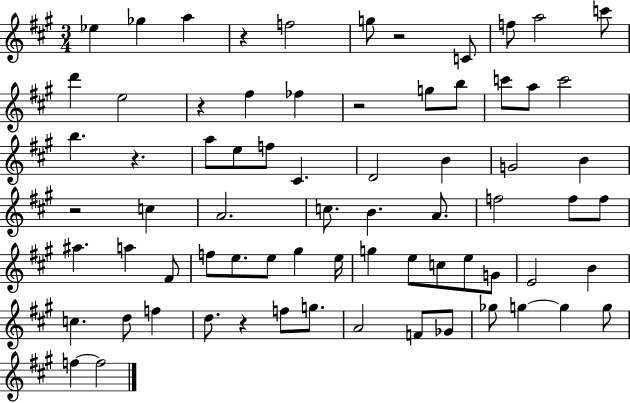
{
  \clef treble
  \numericTimeSignature
  \time 3/4
  \key a \major
  ees''4 ges''4 a''4 | r4 f''2 | g''8 r2 c'8 | f''8 a''2 c'''8 | \break d'''4 e''2 | r4 fis''4 fes''4 | r2 g''8 b''8 | c'''8 a''8 c'''2 | \break b''4. r4. | a''8 e''8 f''8 cis'4. | d'2 b'4 | g'2 b'4 | \break r2 c''4 | a'2. | c''8. b'4. a'8. | f''2 f''8 f''8 | \break ais''4. a''4 fis'8 | f''8 e''8. e''8 gis''4 e''16 | g''4 e''8 c''8 e''8 g'8 | e'2 b'4 | \break c''4. d''8 f''4 | d''8. r4 f''8 g''8. | a'2 f'8 ges'8 | ges''8 g''4~ g''4 g''8 | \break f''4~ f''2 | \bar "|."
}